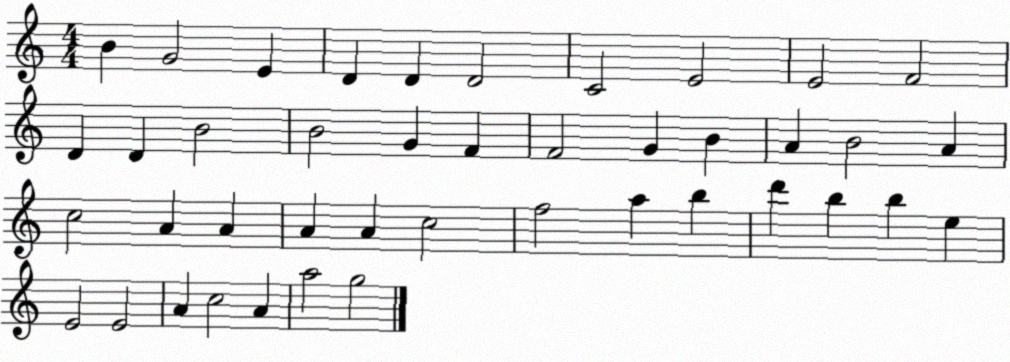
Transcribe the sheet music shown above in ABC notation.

X:1
T:
M:4/4
L:1/8
K:C
B2 G4 E2 | D2 D2 D4 | C4 E4 | E4 F4 |
D2 D2 B4 | B4 G2 F2 | F4 G2 B2 | A2 B4 A2 |
c4 A2 A2 | A2 A2 c4 | f4 a2 b2 | d'2 b2 b2 e2 |
E4 E4 | A2 c4 A2 | a4 g4 |]